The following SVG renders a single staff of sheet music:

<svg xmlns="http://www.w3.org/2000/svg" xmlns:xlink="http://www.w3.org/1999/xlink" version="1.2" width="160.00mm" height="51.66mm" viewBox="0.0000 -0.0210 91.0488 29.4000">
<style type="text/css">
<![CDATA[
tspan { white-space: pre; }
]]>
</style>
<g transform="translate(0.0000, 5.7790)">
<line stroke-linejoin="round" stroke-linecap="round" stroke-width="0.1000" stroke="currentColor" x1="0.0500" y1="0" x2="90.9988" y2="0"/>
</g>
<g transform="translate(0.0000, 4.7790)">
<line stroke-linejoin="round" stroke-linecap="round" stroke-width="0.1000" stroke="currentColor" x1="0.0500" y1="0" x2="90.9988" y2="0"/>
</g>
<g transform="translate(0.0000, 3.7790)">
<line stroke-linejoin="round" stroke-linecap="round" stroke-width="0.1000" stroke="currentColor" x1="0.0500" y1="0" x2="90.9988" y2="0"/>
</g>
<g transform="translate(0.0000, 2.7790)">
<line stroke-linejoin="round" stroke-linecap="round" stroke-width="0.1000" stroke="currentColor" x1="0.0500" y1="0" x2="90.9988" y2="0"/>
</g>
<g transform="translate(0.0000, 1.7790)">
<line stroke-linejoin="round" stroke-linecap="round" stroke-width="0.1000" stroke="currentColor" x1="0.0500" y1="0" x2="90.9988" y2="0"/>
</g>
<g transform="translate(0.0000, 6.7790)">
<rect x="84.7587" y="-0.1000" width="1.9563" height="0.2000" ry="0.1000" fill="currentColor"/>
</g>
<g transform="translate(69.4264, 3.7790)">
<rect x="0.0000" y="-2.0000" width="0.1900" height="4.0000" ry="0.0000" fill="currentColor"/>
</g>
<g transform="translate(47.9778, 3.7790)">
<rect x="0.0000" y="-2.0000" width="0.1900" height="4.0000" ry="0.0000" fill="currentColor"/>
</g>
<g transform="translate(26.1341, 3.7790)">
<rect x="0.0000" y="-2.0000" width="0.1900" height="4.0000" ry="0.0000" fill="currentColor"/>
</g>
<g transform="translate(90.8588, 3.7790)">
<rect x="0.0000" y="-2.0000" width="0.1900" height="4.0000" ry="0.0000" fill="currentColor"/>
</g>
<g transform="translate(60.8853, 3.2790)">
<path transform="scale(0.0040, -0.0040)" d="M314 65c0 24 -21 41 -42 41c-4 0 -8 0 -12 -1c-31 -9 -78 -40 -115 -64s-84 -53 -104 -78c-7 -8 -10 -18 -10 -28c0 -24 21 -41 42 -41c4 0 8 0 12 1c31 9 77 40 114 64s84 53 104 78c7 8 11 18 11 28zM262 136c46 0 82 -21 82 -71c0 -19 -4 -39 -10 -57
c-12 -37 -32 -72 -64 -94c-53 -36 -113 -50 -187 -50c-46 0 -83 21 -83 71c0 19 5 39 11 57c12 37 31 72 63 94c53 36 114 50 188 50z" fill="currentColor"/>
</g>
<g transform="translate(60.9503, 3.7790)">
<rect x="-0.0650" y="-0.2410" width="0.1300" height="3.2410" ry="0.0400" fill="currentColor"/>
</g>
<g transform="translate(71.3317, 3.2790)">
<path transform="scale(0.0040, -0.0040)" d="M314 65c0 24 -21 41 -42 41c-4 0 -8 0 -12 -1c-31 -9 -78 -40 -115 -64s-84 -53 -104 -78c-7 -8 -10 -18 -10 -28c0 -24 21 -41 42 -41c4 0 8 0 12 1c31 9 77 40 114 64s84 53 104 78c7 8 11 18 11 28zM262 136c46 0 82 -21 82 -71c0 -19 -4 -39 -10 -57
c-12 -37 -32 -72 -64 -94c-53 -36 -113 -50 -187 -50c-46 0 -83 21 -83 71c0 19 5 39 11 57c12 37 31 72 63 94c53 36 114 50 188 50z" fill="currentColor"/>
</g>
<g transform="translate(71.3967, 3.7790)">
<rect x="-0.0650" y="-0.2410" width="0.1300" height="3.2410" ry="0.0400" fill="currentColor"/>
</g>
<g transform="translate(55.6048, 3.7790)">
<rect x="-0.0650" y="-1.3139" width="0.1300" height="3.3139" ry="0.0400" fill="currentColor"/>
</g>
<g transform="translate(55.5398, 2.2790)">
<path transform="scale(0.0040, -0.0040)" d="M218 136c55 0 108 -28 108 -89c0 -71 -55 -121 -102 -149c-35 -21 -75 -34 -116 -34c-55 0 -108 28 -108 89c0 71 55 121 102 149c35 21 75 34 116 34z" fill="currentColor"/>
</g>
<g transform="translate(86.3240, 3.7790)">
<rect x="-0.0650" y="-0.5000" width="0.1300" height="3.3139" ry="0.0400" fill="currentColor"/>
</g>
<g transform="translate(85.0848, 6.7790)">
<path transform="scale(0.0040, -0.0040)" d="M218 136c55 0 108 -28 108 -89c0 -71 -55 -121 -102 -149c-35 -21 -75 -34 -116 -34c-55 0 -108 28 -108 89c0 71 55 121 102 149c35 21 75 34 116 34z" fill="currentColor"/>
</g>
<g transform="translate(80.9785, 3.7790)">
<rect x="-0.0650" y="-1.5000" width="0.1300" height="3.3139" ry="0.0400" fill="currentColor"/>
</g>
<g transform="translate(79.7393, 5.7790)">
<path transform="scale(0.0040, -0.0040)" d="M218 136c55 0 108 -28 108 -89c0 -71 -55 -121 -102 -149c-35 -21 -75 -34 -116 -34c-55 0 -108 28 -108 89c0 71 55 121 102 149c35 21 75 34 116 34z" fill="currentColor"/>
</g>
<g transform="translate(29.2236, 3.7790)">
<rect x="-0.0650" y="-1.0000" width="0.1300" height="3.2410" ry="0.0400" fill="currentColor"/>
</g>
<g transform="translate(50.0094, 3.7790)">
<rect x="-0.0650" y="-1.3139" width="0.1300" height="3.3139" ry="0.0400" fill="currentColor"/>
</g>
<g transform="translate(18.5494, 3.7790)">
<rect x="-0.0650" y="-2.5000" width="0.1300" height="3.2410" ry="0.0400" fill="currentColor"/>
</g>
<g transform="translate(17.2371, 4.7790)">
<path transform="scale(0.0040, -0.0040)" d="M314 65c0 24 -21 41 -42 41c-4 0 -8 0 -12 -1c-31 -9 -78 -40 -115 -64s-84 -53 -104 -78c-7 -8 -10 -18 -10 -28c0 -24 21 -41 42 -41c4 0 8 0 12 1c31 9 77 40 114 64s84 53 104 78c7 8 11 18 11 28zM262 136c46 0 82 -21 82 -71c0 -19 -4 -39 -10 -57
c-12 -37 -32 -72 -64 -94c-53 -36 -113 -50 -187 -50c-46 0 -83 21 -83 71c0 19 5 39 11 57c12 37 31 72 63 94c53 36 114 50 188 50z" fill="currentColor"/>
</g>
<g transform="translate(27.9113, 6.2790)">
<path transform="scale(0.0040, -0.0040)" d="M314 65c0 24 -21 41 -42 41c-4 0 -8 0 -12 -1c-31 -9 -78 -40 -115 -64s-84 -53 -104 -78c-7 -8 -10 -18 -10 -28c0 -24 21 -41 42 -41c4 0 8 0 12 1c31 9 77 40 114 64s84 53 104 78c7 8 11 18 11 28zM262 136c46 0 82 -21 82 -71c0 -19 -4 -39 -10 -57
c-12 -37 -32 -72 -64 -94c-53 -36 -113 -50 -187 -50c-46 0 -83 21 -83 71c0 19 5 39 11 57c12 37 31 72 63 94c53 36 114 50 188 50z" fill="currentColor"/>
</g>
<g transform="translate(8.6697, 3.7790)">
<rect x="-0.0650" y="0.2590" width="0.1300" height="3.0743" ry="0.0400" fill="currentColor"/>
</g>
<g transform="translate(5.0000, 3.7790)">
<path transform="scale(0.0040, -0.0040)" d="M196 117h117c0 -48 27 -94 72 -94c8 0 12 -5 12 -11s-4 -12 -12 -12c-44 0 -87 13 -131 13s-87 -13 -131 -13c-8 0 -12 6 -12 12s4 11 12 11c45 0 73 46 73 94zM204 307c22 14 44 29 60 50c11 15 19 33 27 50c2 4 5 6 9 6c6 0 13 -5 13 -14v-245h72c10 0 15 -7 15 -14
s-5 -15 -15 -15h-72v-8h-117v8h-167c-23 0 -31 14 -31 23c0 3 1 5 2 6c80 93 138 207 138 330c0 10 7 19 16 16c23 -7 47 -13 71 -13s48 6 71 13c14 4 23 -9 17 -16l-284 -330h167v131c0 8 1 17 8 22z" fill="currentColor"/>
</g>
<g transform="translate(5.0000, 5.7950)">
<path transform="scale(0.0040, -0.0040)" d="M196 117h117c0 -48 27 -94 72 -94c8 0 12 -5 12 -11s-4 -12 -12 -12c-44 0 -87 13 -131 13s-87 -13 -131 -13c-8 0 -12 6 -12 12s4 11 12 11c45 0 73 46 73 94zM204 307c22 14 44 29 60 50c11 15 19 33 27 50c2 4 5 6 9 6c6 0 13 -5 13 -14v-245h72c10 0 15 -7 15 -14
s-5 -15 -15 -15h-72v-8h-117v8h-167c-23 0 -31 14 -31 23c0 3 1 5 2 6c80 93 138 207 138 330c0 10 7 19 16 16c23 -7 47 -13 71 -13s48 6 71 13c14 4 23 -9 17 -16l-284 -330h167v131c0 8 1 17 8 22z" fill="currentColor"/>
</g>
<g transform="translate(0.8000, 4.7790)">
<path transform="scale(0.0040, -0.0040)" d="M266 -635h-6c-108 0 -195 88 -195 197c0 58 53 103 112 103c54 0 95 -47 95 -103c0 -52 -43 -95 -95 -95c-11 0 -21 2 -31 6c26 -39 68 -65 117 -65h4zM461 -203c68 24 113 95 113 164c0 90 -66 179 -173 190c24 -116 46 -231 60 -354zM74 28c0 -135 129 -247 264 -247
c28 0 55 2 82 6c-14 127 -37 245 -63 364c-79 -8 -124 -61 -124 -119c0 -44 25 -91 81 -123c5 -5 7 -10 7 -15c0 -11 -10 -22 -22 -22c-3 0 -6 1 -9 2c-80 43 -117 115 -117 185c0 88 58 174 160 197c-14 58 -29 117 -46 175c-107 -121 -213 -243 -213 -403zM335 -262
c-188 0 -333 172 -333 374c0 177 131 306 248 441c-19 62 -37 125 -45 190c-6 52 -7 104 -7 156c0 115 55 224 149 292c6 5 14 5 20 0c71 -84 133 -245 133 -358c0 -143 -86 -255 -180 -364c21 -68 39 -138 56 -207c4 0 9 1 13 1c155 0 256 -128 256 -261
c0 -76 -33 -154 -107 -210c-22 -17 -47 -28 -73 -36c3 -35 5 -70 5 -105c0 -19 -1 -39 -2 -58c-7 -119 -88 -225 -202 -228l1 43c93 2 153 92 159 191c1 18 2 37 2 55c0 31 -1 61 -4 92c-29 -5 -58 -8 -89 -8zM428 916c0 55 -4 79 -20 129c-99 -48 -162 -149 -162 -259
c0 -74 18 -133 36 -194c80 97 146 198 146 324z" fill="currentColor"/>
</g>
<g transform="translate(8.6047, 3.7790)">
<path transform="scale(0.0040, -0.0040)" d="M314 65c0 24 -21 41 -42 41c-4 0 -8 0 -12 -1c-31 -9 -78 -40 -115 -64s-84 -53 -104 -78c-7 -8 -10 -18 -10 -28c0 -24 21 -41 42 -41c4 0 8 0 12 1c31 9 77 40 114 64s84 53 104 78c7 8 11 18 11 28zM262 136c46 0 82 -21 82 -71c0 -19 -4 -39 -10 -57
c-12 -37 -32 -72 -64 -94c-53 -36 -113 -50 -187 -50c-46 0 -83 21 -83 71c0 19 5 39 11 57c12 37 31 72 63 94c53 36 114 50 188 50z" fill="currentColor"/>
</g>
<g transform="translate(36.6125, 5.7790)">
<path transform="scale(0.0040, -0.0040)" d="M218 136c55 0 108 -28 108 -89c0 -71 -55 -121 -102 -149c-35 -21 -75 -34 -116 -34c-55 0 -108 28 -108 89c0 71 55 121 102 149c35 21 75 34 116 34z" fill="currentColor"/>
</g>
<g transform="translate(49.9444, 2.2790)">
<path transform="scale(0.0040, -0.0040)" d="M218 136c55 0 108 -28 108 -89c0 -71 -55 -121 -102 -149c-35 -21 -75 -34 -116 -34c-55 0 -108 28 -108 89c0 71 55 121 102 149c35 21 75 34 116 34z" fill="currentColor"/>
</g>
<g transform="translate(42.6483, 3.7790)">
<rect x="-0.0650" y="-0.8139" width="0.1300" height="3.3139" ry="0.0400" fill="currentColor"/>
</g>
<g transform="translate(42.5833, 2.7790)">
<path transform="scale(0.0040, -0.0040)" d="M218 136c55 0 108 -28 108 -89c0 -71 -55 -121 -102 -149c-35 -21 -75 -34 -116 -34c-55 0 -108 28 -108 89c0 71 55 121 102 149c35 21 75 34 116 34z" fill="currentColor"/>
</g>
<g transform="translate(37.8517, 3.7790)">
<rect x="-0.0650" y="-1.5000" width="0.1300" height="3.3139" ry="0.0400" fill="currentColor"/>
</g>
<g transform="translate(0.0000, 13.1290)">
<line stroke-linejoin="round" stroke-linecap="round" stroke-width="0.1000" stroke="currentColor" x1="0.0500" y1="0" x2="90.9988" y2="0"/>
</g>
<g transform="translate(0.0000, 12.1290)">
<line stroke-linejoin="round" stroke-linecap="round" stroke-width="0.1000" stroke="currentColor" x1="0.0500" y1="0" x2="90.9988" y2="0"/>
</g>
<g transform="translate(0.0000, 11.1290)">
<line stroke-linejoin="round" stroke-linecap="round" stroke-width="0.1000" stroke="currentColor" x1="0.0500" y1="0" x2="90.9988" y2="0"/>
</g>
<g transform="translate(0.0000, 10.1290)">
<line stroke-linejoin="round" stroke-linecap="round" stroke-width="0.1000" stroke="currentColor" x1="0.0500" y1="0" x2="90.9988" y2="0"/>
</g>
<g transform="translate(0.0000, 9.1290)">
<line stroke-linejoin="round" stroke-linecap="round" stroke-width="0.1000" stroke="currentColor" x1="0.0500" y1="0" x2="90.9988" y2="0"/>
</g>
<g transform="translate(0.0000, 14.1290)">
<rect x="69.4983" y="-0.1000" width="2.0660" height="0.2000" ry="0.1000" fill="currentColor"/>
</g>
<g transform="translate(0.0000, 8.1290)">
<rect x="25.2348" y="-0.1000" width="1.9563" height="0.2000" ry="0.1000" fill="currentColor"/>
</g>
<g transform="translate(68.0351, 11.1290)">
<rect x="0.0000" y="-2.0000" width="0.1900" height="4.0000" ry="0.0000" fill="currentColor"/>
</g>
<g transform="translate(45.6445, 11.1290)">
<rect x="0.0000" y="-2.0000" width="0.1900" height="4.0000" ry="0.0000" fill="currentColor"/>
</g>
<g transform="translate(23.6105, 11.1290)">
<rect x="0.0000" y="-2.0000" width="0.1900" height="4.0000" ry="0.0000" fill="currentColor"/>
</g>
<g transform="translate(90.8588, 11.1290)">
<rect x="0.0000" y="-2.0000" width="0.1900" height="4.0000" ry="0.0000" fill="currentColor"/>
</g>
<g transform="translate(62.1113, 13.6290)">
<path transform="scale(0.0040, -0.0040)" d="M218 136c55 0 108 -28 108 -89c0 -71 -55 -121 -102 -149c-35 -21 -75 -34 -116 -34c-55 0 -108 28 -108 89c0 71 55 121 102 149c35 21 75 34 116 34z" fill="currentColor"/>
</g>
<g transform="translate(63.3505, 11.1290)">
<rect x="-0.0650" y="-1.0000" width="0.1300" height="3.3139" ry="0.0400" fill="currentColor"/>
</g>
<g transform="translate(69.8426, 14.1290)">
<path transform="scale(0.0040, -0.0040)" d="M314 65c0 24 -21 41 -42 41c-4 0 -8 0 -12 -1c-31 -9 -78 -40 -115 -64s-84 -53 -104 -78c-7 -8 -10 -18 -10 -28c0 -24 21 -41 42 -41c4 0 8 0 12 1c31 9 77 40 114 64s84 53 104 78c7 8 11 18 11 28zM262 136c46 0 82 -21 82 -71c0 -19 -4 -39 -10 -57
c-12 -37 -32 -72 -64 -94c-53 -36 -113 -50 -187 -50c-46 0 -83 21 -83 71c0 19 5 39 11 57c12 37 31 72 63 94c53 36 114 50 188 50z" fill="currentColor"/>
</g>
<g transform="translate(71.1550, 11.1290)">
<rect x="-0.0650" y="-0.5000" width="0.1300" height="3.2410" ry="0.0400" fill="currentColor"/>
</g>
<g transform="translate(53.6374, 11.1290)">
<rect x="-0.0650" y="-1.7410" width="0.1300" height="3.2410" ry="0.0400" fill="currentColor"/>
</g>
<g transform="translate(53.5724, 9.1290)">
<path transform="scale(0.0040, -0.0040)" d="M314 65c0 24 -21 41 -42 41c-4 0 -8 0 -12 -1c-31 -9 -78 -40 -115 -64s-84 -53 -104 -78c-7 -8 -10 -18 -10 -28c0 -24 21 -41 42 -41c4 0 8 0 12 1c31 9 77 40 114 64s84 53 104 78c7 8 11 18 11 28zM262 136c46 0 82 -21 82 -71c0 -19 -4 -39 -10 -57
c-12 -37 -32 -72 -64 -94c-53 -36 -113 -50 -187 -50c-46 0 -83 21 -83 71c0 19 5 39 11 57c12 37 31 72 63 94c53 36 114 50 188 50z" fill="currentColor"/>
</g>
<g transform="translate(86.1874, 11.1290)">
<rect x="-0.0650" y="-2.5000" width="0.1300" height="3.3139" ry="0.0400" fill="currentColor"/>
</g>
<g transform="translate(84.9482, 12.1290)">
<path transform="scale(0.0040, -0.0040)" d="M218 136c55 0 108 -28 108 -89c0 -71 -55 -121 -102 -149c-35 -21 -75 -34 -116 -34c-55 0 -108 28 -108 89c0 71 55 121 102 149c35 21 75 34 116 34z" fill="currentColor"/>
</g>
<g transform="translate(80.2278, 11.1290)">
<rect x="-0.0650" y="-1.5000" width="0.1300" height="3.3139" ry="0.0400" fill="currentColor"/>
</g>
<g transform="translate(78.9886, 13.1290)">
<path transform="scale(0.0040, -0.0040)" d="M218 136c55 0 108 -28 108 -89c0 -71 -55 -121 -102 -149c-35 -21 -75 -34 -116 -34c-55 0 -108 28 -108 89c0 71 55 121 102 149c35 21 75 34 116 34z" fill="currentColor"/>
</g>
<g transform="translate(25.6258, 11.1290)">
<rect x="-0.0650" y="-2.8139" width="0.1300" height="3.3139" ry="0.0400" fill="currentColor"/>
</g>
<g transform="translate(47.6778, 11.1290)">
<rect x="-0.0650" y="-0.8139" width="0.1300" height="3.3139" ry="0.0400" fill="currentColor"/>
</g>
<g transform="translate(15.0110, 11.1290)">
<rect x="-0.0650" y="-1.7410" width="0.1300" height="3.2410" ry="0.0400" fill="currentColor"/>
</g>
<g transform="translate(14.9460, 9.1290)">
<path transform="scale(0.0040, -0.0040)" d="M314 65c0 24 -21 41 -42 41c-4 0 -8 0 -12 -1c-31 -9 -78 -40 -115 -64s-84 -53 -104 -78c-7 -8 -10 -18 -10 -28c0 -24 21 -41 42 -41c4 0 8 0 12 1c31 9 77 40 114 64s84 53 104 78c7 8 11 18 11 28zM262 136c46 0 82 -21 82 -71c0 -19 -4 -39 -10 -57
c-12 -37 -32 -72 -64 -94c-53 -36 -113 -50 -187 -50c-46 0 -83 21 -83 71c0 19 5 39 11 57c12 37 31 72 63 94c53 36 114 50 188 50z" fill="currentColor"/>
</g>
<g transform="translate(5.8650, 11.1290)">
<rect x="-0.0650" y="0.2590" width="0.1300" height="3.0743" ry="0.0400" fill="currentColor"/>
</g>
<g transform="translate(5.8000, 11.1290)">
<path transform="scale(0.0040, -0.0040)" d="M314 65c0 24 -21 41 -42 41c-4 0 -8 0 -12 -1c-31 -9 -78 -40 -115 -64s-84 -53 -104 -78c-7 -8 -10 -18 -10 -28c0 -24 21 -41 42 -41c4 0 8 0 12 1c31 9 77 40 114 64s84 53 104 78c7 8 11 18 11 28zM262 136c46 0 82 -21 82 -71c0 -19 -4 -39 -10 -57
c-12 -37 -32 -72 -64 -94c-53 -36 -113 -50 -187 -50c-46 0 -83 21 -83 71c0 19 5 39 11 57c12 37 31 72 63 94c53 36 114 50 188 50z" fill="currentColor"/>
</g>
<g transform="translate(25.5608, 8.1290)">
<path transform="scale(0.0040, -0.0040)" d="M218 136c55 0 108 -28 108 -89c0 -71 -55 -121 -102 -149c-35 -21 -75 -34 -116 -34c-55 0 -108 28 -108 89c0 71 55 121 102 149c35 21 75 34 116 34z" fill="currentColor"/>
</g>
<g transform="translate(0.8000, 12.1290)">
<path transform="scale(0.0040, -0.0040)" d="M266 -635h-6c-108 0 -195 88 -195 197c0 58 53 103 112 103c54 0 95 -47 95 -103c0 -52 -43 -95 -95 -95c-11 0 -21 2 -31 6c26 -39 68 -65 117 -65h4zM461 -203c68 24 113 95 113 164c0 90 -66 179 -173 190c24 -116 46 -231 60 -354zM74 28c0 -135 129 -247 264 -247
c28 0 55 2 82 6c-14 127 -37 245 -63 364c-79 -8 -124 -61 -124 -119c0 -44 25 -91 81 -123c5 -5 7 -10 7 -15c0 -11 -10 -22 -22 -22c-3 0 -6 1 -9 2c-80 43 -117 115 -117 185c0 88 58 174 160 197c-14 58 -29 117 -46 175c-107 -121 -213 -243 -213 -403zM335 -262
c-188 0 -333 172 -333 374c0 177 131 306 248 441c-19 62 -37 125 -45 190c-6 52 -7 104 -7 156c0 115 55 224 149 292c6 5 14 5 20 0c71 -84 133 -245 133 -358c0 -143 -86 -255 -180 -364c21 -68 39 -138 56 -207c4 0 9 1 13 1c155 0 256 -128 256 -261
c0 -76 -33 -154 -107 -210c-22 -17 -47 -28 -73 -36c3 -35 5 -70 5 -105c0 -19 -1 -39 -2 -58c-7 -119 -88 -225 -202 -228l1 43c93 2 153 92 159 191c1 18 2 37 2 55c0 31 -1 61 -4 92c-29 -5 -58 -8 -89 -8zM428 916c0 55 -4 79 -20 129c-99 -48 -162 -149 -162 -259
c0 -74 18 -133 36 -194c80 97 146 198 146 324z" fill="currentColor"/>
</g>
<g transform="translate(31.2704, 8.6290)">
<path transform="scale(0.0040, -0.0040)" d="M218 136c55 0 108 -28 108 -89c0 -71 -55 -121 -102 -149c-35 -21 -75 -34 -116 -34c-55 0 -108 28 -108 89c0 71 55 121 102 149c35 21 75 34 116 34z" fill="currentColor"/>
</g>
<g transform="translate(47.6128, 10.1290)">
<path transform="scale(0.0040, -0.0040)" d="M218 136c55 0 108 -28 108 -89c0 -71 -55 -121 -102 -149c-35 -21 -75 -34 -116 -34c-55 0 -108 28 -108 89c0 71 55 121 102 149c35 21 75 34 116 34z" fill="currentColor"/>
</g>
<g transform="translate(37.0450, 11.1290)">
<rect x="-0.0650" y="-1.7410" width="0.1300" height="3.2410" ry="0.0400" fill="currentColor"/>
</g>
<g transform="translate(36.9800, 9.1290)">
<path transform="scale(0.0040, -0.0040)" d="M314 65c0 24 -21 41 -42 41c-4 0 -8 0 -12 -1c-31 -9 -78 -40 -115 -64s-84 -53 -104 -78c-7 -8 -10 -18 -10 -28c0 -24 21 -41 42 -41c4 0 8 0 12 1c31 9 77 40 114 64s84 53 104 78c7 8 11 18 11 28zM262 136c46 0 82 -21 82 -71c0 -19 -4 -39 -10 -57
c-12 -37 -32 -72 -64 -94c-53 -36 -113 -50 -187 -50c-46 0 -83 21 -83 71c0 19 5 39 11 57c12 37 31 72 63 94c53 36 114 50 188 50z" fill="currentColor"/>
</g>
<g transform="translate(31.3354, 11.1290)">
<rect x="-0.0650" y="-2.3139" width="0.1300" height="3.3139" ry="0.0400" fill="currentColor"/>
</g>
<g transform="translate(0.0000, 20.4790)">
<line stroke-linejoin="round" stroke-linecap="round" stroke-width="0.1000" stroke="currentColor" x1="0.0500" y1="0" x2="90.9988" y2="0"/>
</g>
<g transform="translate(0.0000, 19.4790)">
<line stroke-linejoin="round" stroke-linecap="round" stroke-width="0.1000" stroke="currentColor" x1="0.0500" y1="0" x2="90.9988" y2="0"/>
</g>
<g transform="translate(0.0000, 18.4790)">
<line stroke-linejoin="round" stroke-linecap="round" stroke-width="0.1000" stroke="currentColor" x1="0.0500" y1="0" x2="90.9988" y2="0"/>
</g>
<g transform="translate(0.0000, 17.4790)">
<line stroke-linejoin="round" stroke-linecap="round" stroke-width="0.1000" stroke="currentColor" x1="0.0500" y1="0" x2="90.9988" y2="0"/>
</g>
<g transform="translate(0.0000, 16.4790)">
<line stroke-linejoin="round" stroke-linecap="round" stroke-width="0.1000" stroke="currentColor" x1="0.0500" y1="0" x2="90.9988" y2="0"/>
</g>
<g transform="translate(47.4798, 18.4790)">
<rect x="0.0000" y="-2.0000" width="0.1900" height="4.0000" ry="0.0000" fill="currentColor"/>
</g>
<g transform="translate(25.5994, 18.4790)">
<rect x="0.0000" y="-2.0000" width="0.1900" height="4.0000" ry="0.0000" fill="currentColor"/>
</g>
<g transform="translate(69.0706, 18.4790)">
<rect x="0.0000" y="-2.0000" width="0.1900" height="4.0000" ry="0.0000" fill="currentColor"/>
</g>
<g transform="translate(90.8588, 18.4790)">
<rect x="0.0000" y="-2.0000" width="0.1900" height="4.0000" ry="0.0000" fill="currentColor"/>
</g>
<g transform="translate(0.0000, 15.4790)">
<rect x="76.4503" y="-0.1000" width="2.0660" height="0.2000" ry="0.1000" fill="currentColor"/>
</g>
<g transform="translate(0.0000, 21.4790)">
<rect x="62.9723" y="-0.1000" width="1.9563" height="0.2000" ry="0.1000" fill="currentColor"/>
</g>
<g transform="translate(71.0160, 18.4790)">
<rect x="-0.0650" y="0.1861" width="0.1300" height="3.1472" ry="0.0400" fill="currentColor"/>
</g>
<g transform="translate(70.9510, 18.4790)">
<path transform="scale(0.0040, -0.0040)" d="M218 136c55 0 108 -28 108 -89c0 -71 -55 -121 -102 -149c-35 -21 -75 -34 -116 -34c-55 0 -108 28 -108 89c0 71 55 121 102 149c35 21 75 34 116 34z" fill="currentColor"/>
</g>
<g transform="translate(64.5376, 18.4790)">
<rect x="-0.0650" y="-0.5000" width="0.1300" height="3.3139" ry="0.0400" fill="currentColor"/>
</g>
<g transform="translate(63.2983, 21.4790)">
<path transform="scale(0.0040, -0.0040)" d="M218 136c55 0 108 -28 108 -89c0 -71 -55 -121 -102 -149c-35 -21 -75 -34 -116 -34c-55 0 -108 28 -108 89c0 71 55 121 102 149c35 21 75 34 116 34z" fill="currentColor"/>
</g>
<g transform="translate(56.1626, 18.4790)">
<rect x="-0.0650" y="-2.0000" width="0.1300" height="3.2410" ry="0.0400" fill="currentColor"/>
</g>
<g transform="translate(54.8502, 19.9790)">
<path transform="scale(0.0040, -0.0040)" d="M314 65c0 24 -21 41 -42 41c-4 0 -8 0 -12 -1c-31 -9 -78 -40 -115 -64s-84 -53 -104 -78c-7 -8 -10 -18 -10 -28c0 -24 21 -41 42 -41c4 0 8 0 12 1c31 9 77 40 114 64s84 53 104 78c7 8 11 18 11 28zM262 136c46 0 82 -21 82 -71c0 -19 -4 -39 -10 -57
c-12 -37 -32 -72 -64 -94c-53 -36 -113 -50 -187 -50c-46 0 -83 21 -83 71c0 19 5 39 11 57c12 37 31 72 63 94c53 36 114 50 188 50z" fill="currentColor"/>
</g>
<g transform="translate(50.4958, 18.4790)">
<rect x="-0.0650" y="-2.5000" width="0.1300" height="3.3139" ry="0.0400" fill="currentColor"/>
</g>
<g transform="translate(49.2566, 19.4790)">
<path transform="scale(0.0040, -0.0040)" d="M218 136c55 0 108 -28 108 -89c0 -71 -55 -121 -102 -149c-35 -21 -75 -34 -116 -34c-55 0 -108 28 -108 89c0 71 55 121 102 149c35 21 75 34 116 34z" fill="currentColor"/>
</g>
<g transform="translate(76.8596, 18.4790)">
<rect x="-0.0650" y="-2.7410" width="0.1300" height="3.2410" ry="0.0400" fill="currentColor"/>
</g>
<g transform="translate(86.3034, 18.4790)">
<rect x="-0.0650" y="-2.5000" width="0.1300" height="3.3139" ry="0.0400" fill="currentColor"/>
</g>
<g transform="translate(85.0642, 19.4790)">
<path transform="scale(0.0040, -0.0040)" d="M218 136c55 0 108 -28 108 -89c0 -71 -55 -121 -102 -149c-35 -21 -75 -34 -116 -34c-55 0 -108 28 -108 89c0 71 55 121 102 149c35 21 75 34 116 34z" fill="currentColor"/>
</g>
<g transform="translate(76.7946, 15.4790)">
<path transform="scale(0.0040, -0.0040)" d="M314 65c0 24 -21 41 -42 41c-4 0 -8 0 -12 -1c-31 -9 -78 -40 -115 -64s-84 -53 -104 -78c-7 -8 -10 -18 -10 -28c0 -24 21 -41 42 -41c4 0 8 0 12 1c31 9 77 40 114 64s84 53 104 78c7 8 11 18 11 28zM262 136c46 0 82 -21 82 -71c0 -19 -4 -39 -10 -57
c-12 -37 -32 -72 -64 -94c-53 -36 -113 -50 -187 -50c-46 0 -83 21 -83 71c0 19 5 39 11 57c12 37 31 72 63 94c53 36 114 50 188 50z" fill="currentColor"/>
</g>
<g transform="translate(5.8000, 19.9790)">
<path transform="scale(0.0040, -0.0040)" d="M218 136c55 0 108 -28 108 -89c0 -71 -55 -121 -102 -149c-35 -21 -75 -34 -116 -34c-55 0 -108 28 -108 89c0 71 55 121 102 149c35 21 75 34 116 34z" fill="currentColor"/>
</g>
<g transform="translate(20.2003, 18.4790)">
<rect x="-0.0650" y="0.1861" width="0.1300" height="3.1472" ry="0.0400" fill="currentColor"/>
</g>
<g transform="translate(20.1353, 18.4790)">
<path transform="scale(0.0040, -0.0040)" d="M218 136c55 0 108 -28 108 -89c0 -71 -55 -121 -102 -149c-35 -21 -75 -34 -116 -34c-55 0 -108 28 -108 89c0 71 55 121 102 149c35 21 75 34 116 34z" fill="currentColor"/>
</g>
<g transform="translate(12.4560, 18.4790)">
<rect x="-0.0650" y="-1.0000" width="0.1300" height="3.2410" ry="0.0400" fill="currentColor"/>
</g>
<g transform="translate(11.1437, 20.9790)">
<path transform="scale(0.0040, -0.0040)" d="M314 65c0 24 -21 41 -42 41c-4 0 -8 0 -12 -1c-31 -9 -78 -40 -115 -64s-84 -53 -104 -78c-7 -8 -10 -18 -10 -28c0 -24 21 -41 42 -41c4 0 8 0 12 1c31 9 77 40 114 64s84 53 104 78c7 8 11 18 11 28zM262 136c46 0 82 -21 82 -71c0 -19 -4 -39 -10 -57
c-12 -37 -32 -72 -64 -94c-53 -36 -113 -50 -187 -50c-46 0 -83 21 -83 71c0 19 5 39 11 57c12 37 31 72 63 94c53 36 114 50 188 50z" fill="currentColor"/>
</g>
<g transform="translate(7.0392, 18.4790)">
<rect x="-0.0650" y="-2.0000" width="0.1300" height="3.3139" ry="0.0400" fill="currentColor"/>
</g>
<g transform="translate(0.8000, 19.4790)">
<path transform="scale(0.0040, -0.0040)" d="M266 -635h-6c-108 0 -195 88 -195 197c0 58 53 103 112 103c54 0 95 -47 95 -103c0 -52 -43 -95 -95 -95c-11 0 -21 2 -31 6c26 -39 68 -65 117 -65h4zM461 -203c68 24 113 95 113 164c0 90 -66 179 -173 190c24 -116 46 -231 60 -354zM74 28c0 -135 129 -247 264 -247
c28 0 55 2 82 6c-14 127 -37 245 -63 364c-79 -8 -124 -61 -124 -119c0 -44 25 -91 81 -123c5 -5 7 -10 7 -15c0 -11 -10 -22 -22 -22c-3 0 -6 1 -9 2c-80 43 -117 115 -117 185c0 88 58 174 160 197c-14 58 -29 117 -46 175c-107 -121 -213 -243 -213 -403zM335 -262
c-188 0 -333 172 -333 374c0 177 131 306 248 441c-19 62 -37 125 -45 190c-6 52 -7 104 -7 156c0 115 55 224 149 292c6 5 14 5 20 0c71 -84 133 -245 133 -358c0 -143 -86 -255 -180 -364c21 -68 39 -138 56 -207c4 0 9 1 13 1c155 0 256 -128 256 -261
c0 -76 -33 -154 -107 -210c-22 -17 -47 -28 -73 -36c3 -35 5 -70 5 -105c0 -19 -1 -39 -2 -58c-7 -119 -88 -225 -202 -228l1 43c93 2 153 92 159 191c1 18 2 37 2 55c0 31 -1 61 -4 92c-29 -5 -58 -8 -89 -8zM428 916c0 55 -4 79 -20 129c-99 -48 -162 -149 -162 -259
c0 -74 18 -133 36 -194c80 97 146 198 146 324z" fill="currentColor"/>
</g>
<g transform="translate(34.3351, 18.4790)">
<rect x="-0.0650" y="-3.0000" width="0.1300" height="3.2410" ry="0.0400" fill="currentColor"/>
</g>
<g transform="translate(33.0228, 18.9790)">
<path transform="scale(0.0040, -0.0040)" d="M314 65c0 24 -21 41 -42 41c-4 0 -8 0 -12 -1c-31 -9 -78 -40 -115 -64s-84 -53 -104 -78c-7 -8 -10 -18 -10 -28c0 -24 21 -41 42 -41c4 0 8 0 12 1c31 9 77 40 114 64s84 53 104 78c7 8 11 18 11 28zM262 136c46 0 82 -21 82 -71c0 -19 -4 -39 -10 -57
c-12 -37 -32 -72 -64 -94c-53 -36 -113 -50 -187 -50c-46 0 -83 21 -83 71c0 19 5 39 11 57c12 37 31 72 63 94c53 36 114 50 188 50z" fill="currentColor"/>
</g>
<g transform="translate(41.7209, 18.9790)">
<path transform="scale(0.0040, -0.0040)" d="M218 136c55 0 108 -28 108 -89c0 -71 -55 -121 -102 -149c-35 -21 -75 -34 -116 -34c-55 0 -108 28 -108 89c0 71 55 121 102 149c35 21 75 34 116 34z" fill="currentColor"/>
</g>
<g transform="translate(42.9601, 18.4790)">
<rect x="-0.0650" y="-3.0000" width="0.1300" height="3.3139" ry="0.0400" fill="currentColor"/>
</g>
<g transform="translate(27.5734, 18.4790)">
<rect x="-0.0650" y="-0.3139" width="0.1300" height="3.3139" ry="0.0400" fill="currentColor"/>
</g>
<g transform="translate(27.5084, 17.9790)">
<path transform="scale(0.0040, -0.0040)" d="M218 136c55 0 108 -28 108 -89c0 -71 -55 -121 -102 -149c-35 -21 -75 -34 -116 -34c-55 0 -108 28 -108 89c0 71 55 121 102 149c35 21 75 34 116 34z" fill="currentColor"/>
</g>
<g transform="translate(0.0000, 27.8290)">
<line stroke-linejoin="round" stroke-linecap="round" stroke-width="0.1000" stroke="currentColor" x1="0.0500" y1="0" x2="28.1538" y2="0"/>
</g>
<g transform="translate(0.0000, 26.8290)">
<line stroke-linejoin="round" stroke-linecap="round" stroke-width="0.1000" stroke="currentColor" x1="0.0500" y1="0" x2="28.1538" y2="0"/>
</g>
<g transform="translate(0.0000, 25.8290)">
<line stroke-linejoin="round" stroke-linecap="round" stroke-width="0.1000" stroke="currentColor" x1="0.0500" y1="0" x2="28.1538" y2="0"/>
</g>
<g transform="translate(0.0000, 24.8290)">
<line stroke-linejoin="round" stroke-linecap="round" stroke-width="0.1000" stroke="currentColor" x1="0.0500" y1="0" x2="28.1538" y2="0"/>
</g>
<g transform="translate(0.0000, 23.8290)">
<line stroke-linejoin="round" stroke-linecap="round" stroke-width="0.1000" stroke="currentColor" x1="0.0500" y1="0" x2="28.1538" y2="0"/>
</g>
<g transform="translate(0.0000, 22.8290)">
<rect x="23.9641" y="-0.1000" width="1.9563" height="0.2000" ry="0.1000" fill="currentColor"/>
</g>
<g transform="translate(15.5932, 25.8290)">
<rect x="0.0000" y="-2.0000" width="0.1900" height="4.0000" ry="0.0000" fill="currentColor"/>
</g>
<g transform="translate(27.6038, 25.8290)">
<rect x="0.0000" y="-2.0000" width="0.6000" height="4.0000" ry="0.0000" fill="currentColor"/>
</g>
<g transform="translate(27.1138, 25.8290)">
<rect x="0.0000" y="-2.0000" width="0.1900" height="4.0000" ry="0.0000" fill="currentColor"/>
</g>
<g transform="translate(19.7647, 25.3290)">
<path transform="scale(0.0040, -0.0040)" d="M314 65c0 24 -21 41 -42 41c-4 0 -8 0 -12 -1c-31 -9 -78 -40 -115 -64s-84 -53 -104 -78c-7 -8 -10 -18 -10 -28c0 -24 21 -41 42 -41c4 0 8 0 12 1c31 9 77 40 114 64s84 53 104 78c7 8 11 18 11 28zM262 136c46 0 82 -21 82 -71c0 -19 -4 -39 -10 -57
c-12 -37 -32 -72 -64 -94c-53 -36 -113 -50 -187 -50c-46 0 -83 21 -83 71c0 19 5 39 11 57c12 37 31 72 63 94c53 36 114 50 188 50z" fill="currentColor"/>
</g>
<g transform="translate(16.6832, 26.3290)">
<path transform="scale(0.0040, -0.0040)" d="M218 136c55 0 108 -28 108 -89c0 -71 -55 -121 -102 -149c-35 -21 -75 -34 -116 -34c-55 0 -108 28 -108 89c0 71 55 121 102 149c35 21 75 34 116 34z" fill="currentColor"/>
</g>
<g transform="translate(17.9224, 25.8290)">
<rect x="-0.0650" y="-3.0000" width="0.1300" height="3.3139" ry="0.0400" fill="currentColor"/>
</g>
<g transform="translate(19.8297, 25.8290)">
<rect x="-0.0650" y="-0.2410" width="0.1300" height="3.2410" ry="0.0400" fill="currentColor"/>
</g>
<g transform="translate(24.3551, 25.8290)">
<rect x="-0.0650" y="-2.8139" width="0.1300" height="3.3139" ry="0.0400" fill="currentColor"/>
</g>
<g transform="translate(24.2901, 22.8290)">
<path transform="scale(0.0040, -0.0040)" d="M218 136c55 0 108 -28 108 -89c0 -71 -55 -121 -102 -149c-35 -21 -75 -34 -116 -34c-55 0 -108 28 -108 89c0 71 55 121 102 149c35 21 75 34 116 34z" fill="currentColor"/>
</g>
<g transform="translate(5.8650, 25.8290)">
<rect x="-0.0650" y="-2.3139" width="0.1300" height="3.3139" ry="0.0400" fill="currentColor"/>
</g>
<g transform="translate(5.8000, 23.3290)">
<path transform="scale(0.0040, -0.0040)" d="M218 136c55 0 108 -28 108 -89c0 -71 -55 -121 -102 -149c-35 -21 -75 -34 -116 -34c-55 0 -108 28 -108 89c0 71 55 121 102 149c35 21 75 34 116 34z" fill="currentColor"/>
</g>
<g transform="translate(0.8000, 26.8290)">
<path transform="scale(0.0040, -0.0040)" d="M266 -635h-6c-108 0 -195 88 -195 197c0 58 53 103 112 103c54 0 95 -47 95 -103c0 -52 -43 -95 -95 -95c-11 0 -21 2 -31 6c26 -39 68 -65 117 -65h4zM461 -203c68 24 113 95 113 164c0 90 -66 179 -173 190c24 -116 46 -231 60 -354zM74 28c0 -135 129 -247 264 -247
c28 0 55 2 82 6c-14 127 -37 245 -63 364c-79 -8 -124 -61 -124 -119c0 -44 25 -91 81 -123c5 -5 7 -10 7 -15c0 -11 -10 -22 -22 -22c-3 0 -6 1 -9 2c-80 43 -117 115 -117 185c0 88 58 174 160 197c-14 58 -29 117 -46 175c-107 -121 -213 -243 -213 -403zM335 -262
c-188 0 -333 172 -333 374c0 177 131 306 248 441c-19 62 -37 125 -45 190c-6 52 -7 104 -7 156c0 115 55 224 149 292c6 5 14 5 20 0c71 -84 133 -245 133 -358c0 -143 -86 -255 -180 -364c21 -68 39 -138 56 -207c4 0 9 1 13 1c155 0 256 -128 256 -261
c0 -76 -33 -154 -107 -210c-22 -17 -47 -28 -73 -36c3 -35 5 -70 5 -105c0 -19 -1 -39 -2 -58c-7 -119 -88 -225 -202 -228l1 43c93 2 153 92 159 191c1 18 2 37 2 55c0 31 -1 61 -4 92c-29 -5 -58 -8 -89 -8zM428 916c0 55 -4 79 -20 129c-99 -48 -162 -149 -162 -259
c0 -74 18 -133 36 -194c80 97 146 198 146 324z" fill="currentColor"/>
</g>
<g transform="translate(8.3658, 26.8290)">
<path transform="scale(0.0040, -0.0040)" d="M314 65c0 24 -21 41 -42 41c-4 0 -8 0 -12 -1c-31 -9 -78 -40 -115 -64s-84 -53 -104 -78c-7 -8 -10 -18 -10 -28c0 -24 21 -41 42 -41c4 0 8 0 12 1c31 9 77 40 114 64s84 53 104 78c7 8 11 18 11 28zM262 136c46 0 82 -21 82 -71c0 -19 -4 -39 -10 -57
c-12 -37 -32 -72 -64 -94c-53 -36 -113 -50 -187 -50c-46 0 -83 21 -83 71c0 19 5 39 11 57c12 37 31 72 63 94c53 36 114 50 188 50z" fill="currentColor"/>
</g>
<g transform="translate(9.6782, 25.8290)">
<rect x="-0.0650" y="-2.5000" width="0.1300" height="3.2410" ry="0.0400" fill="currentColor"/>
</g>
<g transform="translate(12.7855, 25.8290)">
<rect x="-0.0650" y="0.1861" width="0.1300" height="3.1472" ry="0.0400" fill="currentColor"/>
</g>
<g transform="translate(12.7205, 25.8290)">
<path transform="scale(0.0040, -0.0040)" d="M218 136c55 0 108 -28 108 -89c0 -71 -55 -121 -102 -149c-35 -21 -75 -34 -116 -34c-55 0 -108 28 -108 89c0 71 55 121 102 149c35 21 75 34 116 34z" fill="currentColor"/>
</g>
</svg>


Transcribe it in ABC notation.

X:1
T:
M:4/4
L:1/8
K:C
B4 G4 | D4 E2 d2 | e2 e2 c4 | c4 E2 C2 |
B4 f4 | a2 g2 f4 | d2 f4 D2 | C4 E2 G2 |
F2 D4 B2 | c2 A4 A2 | G2 F4 C2 | B2 a4 G2 |
g2 G4 B2 | A2 c4 a2 |]